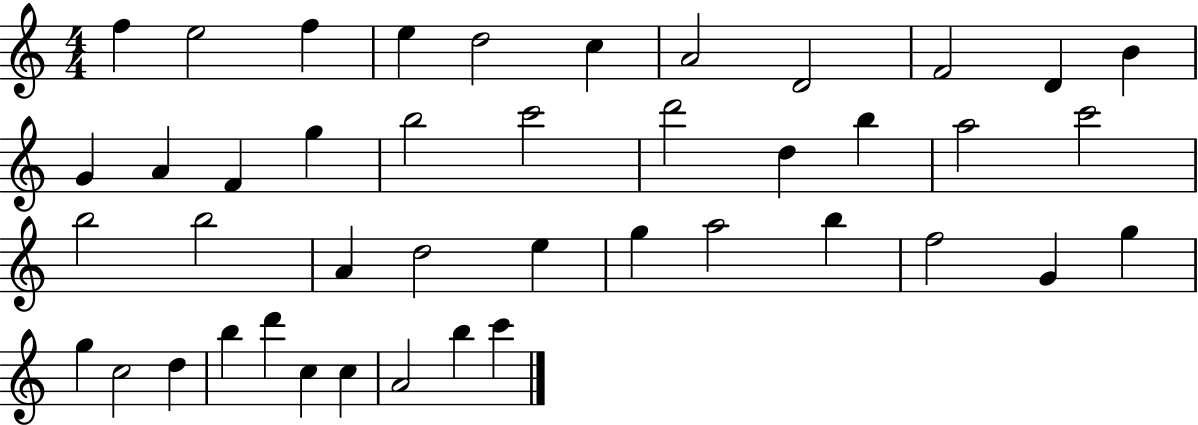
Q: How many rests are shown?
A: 0